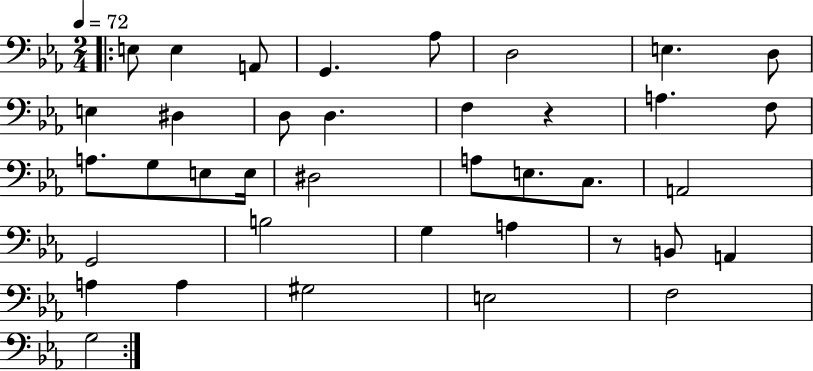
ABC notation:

X:1
T:
M:2/4
L:1/8
Q:1/4=72
K:Eb clef=bass
|: =E, =E,2 =A,, | G,,3 A, | D,4 | =E,3 D, |
=E,2 ^D,2 | D, D,3 | F,2 z2 | =A,3 F, |
=A,3/2 G, =E, =E,/2 | ^D,4 | =A, =E,3/2 C,3/2 | =A,,4 |
G,,4 | =B,4 | G,2 =A,2 | z =B,, =A,,2 |
=A,2 =A,2 | ^G,4 | =E,4 | F,4 |
G,4 :|